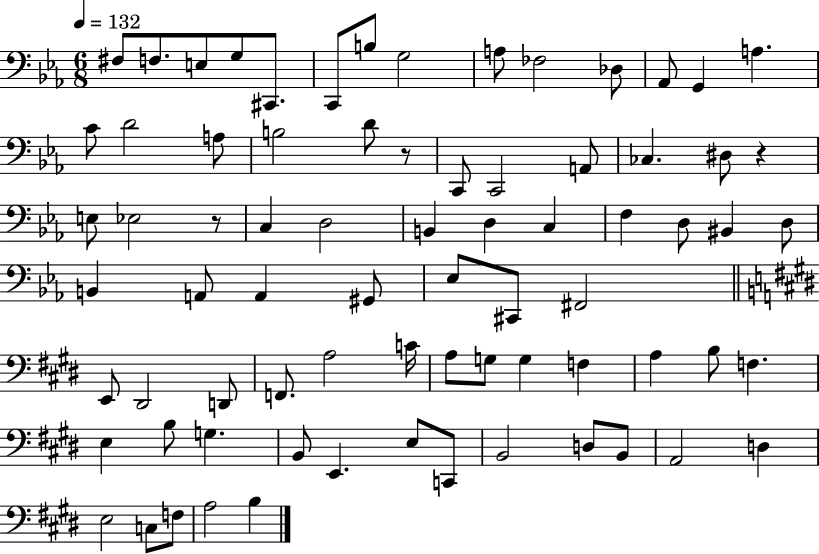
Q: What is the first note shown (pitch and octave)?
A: F#3